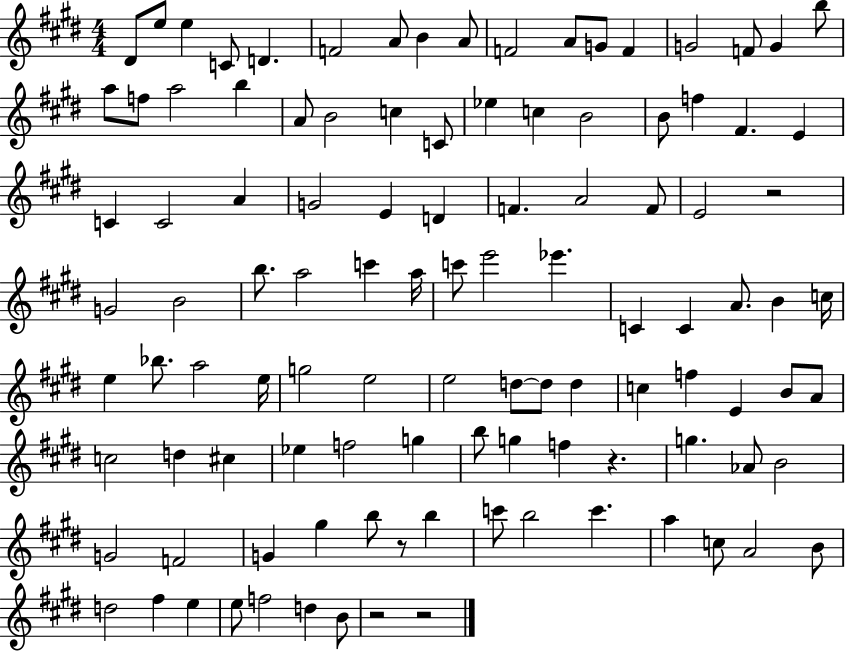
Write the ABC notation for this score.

X:1
T:
M:4/4
L:1/8
K:E
D e e2 =C =D3 | =F4 A B2 A | =F4 A =G =F2 | =G4 =F =G2 b |
a =f a4 b2 | A B4 =c2 =C | _e2 =c2 B4 | B =f2 ^F3 E2 |
=C2 =C4 A2 | =G4 E2 =D2 | =F3 A4 =F | E4 z4 |
=G4 B4 | b3/2 a4 =c'2 a/2 | =c' e'4 _e'3 | =C2 =C2 A3/2 B2 =c/2 |
e2 _b3/2 a4 e/2 | =g4 e4 | e4 =d- =d =d2 | =c2 =f2 E2 B A |
=c4 =d2 ^c2 | _e2 =f4 =g2 | b =g2 =f2 z3 | =g3 _A B4 |
=G4 =F4 | =G2 ^g2 b z b2 | =c' b4 =c'3 | a2 =c A4 B |
=d4 f2 e2 | e =f4 =d2 B | z4 z4 |]